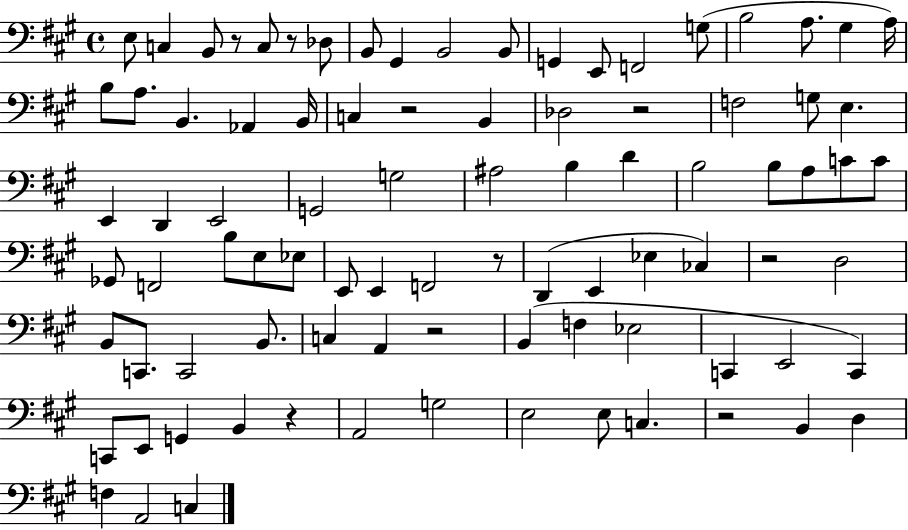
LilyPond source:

{
  \clef bass
  \time 4/4
  \defaultTimeSignature
  \key a \major
  e8 c4 b,8 r8 c8 r8 des8 | b,8 gis,4 b,2 b,8 | g,4 e,8 f,2 g8( | b2 a8. gis4 a16) | \break b8 a8. b,4. aes,4 b,16 | c4 r2 b,4 | des2 r2 | f2 g8 e4. | \break e,4 d,4 e,2 | g,2 g2 | ais2 b4 d'4 | b2 b8 a8 c'8 c'8 | \break ges,8 f,2 b8 e8 ees8 | e,8 e,4 f,2 r8 | d,4( e,4 ees4 ces4) | r2 d2 | \break b,8 c,8. c,2 b,8. | c4 a,4 r2 | b,4( f4 ees2 | c,4 e,2 c,4) | \break c,8 e,8 g,4 b,4 r4 | a,2 g2 | e2 e8 c4. | r2 b,4 d4 | \break f4 a,2 c4 | \bar "|."
}